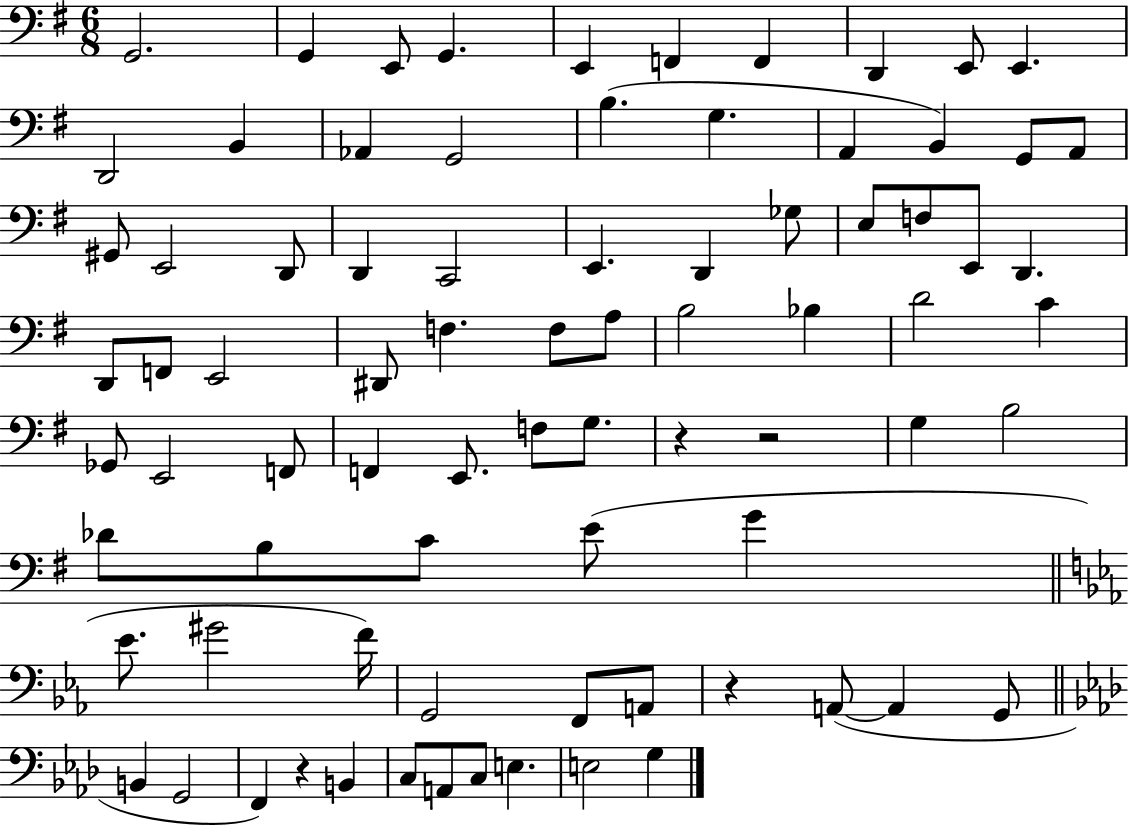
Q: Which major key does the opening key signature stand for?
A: G major